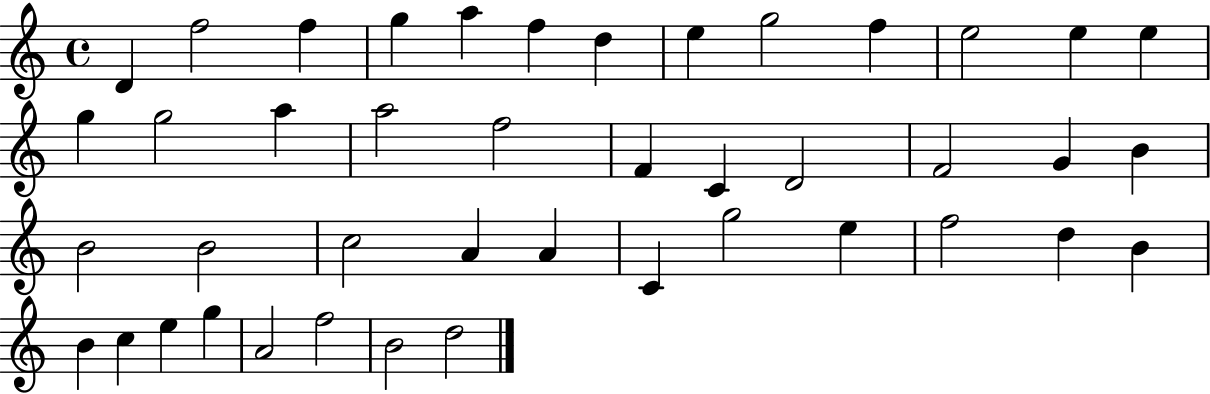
{
  \clef treble
  \time 4/4
  \defaultTimeSignature
  \key c \major
  d'4 f''2 f''4 | g''4 a''4 f''4 d''4 | e''4 g''2 f''4 | e''2 e''4 e''4 | \break g''4 g''2 a''4 | a''2 f''2 | f'4 c'4 d'2 | f'2 g'4 b'4 | \break b'2 b'2 | c''2 a'4 a'4 | c'4 g''2 e''4 | f''2 d''4 b'4 | \break b'4 c''4 e''4 g''4 | a'2 f''2 | b'2 d''2 | \bar "|."
}